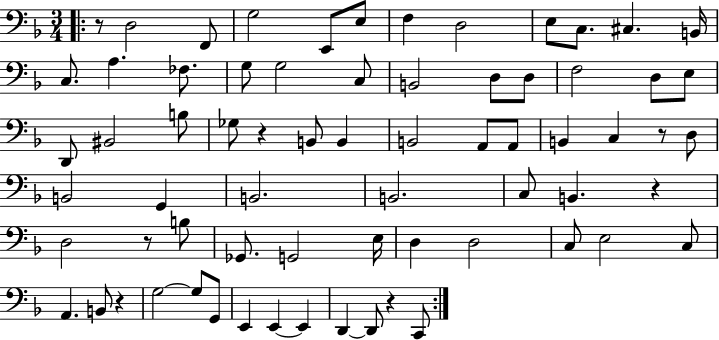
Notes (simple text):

R/e D3/h F2/e G3/h E2/e E3/e F3/q D3/h E3/e C3/e. C#3/q. B2/s C3/e. A3/q. Fb3/e. G3/e G3/h C3/e B2/h D3/e D3/e F3/h D3/e E3/e D2/e B#2/h B3/e Gb3/e R/q B2/e B2/q B2/h A2/e A2/e B2/q C3/q R/e D3/e B2/h G2/q B2/h. B2/h. C3/e B2/q. R/q D3/h R/e B3/e Gb2/e. G2/h E3/s D3/q D3/h C3/e E3/h C3/e A2/q. B2/e R/q G3/h G3/e G2/e E2/q E2/q E2/q D2/q D2/e R/q C2/e